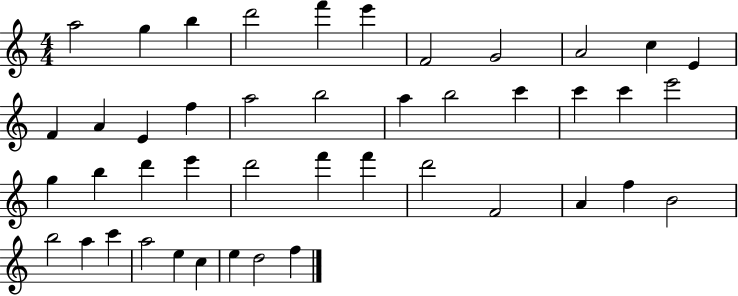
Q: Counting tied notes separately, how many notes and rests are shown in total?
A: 44